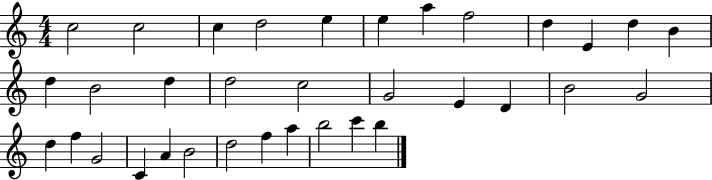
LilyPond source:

{
  \clef treble
  \numericTimeSignature
  \time 4/4
  \key c \major
  c''2 c''2 | c''4 d''2 e''4 | e''4 a''4 f''2 | d''4 e'4 d''4 b'4 | \break d''4 b'2 d''4 | d''2 c''2 | g'2 e'4 d'4 | b'2 g'2 | \break d''4 f''4 g'2 | c'4 a'4 b'2 | d''2 f''4 a''4 | b''2 c'''4 b''4 | \break \bar "|."
}